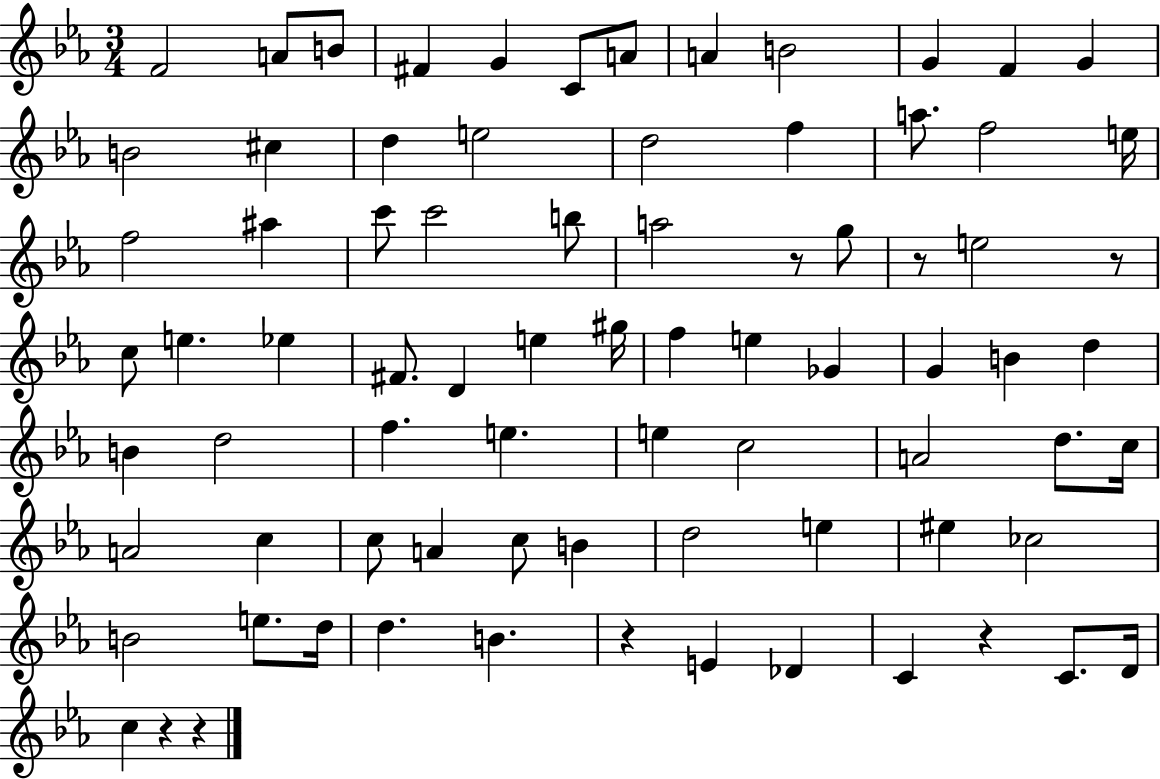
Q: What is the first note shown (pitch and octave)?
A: F4